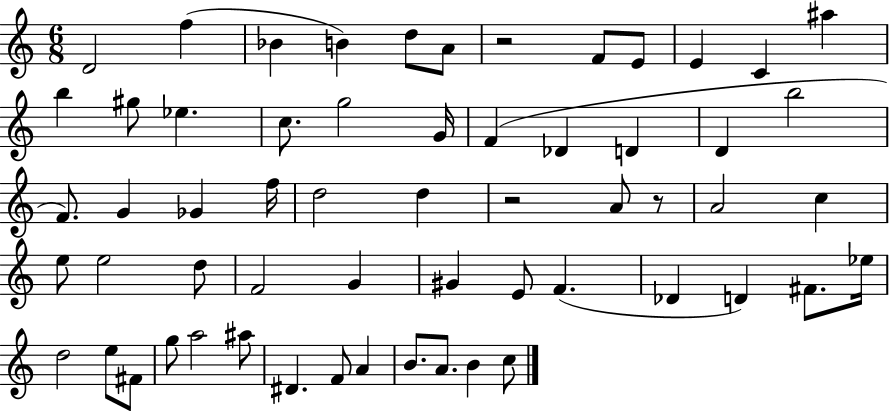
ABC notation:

X:1
T:
M:6/8
L:1/8
K:C
D4 (f2 | _B2 =B2) d A | z4 F E | E2 C2 ^a2 |
b2 ^g _e3 | c3/2 g4 G/2 | (F2 _D2 =D2 | D2 b4 |
F3/2) G2 _G2 f/2 | d4 d2 | z4 A z | A4 c2 |
e e4 d | F4 G2 | ^G2 E (F3 | _D2 =D2) ^F3/2 _e/2 |
d4 e ^F | g a4 ^a | ^D3 F A2 | B3/2 A3/2 B2 c |]